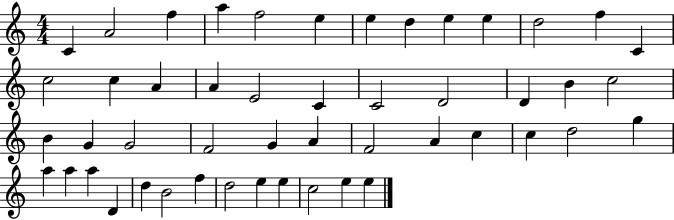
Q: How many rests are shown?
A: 0